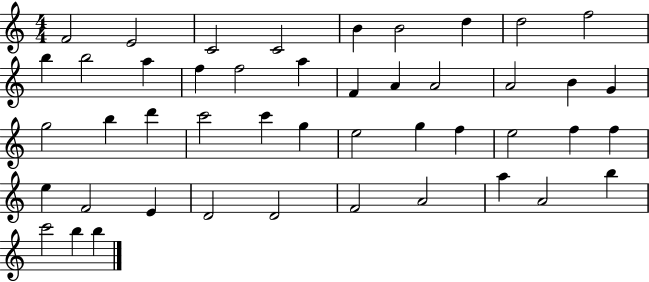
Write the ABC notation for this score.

X:1
T:
M:4/4
L:1/8
K:C
F4 E4 | C4 C4 | B2 B4 d2 | d4 f4 |
b2 b4 a2 | f2 f4 a2 | F2 A2 A4 | A4 B2 G2 |
g4 b2 d'2 | c'4 c'2 g2 | e4 g2 f2 | e4 f2 f2 |
e2 F4 E2 | D4 D4 | F4 A4 | a2 A4 b2 |
c'4 b2 b2 |]